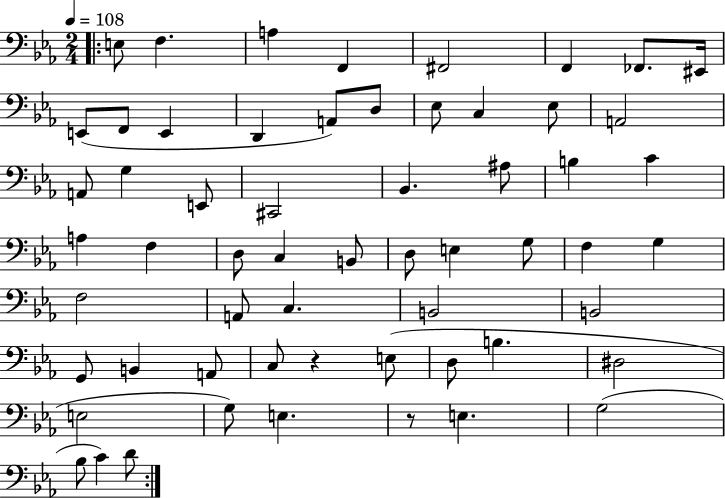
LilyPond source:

{
  \clef bass
  \numericTimeSignature
  \time 2/4
  \key ees \major
  \tempo 4 = 108
  \repeat volta 2 { \bar ".|:" e8 f4. | a4 f,4 | fis,2 | f,4 fes,8. eis,16 | \break e,8( f,8 e,4 | d,4 a,8) d8 | ees8 c4 ees8 | a,2 | \break a,8 g4 e,8 | cis,2 | bes,4. ais8 | b4 c'4 | \break a4 f4 | d8 c4 b,8 | d8 e4 g8 | f4 g4 | \break f2 | a,8 c4. | b,2 | b,2 | \break g,8 b,4 a,8 | c8 r4 e8( | d8 b4. | dis2 | \break e2 | g8) e4. | r8 e4. | g2( | \break bes8 c'4) d'8 | }
}